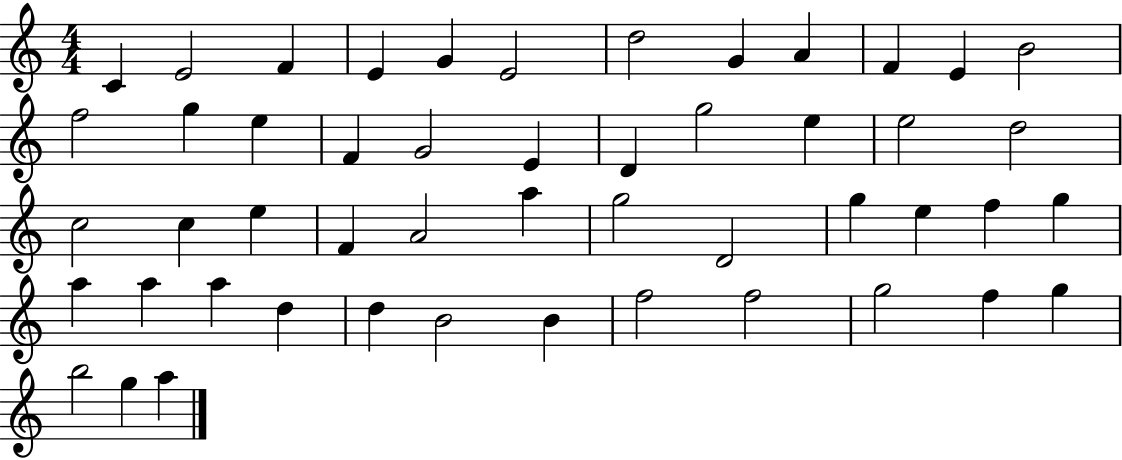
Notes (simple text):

C4/q E4/h F4/q E4/q G4/q E4/h D5/h G4/q A4/q F4/q E4/q B4/h F5/h G5/q E5/q F4/q G4/h E4/q D4/q G5/h E5/q E5/h D5/h C5/h C5/q E5/q F4/q A4/h A5/q G5/h D4/h G5/q E5/q F5/q G5/q A5/q A5/q A5/q D5/q D5/q B4/h B4/q F5/h F5/h G5/h F5/q G5/q B5/h G5/q A5/q